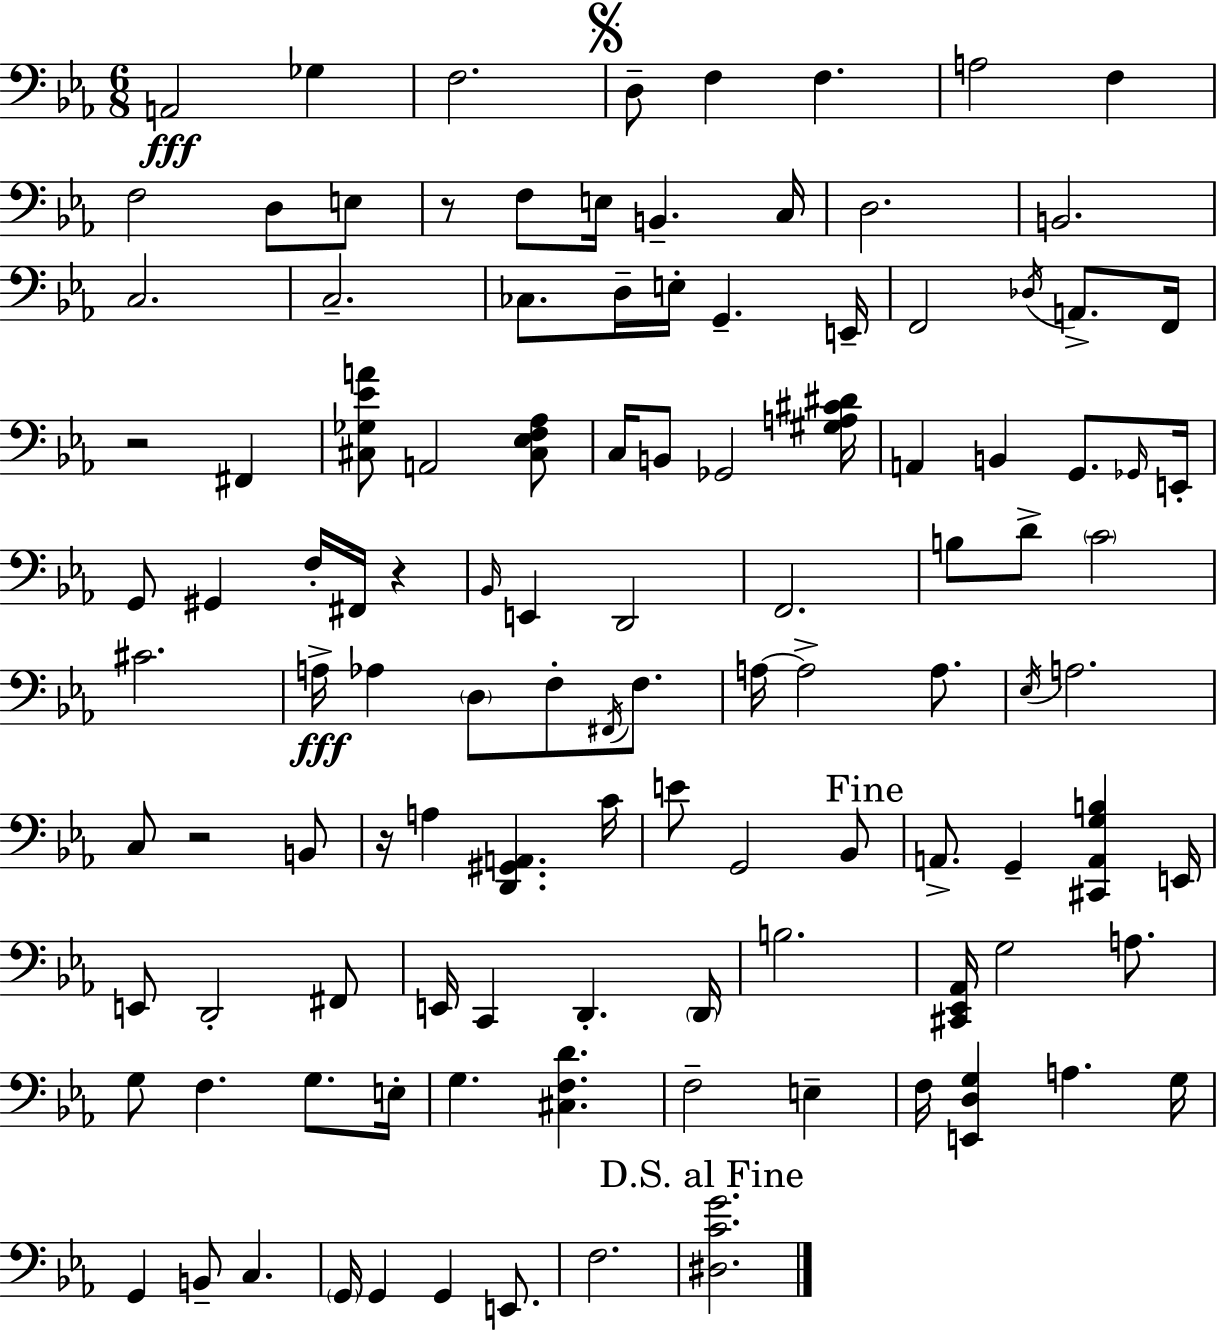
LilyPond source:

{
  \clef bass
  \numericTimeSignature
  \time 6/8
  \key c \minor
  a,2\fff ges4 | f2. | \mark \markup { \musicglyph "scripts.segno" } d8-- f4 f4. | a2 f4 | \break f2 d8 e8 | r8 f8 e16 b,4.-- c16 | d2. | b,2. | \break c2. | c2.-- | ces8. d16-- e16-. g,4.-- e,16-- | f,2 \acciaccatura { des16 } a,8.-> f,16 | \break r2 fis,4 | <cis ges ees' a'>8 a,2 <cis ees f aes>8 | c16 b,8 ges,2 <gis a cis' dis'>16 | a,4 b,4 g,8. \grace { ges,16 } e,16-. | \break g,8 gis,4 f16-. fis,16 r4 | \grace { bes,16 } e,4 d,2 | f,2. | b8 d'8-> \parenthesize c'2 | \break cis'2. | a16->\fff aes4 \parenthesize d8 f8-. \acciaccatura { fis,16 } f8. | a16~ a2-> a8. | \acciaccatura { ees16 } a2. | \break c8 r2 b,8 | r16 a4 <d, gis, a,>4. c'16 | e'8 g,2 bes,8 | \once \override Score.RehearsalMark.break-visibility = #begin-of-line-invisible \once \override Score.RehearsalMark.self-alignment-X = #RIGHT \mark "Fine" a,8.-> g,4-- <cis, a, g b>4 e,16 | \break e,8 d,2-. fis,8 | e,16 c,4 d,4.-. \parenthesize d,16 | b2. | <cis, ees, aes,>16 g2 a8. | \break g8 f4. g8. e16-. | g4. <cis f d'>4. | f2-- e4-- | f16 <e, d g>4 a4. g16 | \break g,4 b,8-- c4. | \parenthesize g,16 g,4 g,4 e,8. | f2. | <dis c' g'>2. | \break \once \override Score.RehearsalMark.break-visibility = #begin-of-line-invisible \once \override Score.RehearsalMark.self-alignment-X = #RIGHT \mark "D.S. al Fine" \bar "|."
}